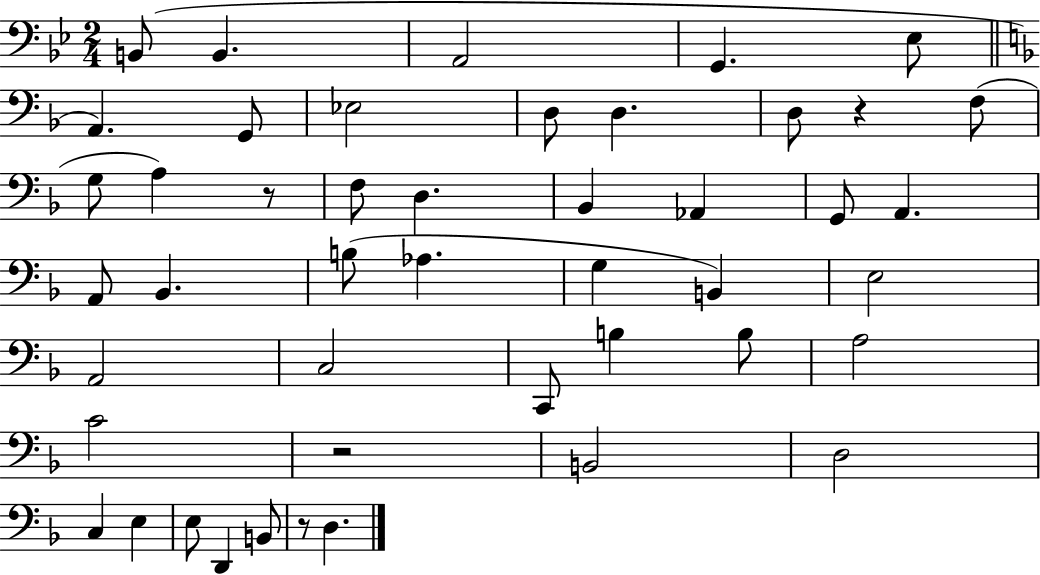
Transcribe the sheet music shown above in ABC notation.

X:1
T:
M:2/4
L:1/8
K:Bb clef=bass
(=B,, =B,,3 | A,,4 | G,,3 E, ||
K:Dm clef=bass
A,,3) G,, | _E,4 | D, D,3 | D, z2 (F, |
G, A,2) z | F, D,3 | B,,2 _A,,2 | G,, A,,3 |
A,, B,,3 | (=B, _A,3 | G,2 =B,,2) | E,4 |
A,,4 | C,4 | C,, =B,2 =B, | A,4 |
C4 | z4 | =B,,4 | D,4 |
C,2 E,2 | E, D,,2 =B,, | z D,3 |]